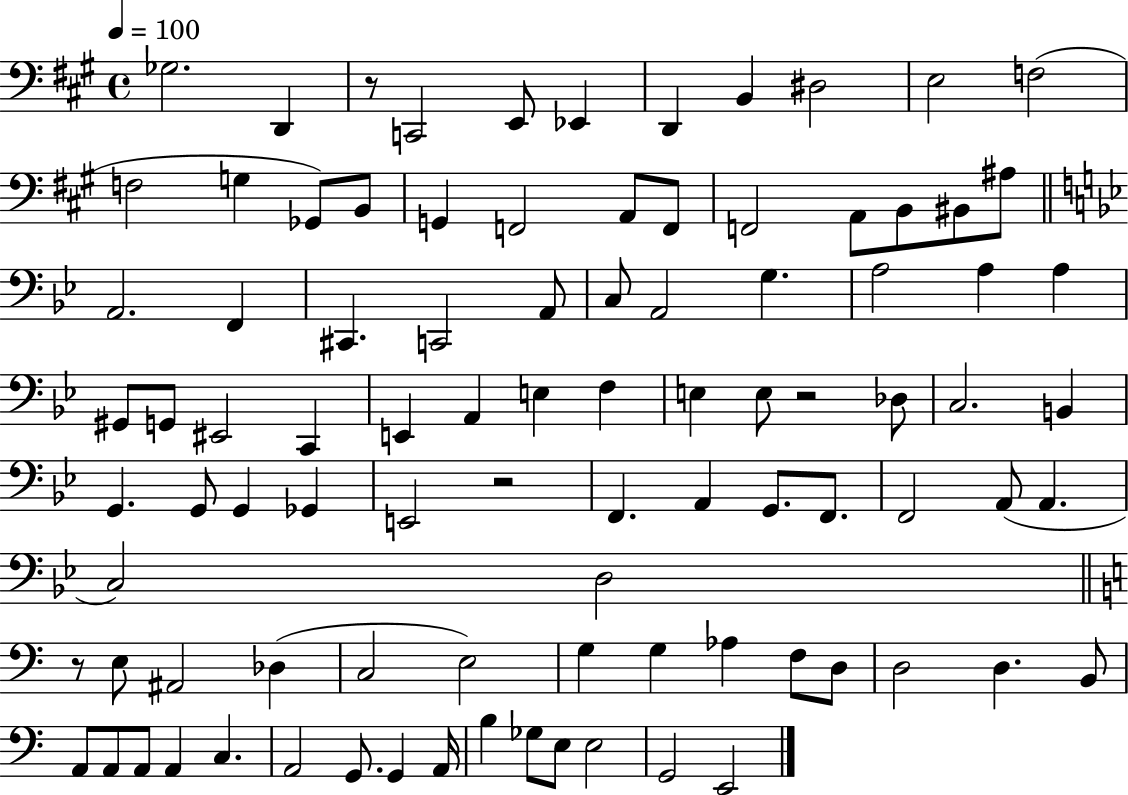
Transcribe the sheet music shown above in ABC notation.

X:1
T:
M:C
L:1/8
Q:1/4=100
K:A clef=bass
_G,6 D,,2 | z =C,,4 E,, _E,,2 | D,,2 B,,2 ^D,4 | E,4 (=F,4 |
=F,4 =G,2 _G,,) B,, | =G,,2 =F,,4 A,, =F,, | =F,,4 A,, B,, ^B,, ^A, ||
K:Bb clef=bass
A,,6 F,,2 | ^C,,3 =C,,4 A,, | C, A,,4 G,3 | A,4 A,2 A,2 |
^G,, =G,, ^E,,4 C,,2 | =E,,2 A,,2 =E,2 F,2 | =E,2 =E, z4 _D, | C,6 =B,,2 |
G,,3 G,, G,,2 _G,,2 | =E,,4 z4 | F,,3 A,,2 G,,3/2 F,,3/2 | F,,4 (A,, A,,3 |
C,4) D,4 ||
K:C clef=bass
z E, ^A,,4 (_D,2 | C,4 E,4) | G,2 G,2 _A,2 F, D, | D,4 D,3 B,, |
A,, A,, A,, A,,2 C,3 | A,,4 G,,3/2 G,,2 A,,/2 | B,2 _G, E, E,4 | G,,4 E,,4 |]